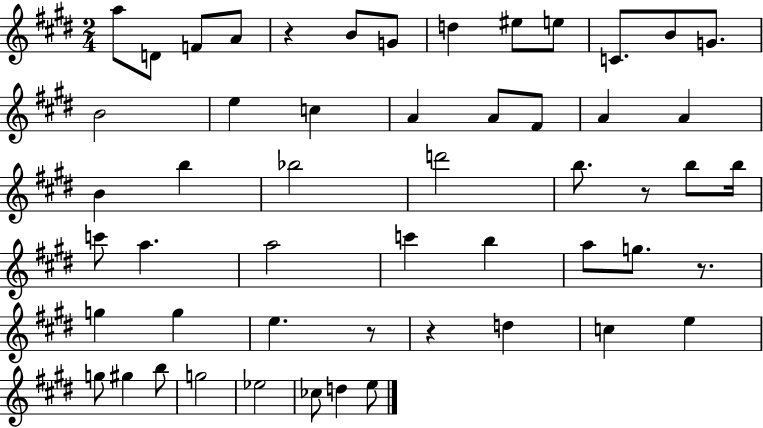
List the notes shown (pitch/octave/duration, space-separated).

A5/e D4/e F4/e A4/e R/q B4/e G4/e D5/q E#5/e E5/e C4/e. B4/e G4/e. B4/h E5/q C5/q A4/q A4/e F#4/e A4/q A4/q B4/q B5/q Bb5/h D6/h B5/e. R/e B5/e B5/s C6/e A5/q. A5/h C6/q B5/q A5/e G5/e. R/e. G5/q G5/q E5/q. R/e R/q D5/q C5/q E5/q G5/e G#5/q B5/e G5/h Eb5/h Cb5/e D5/q E5/e